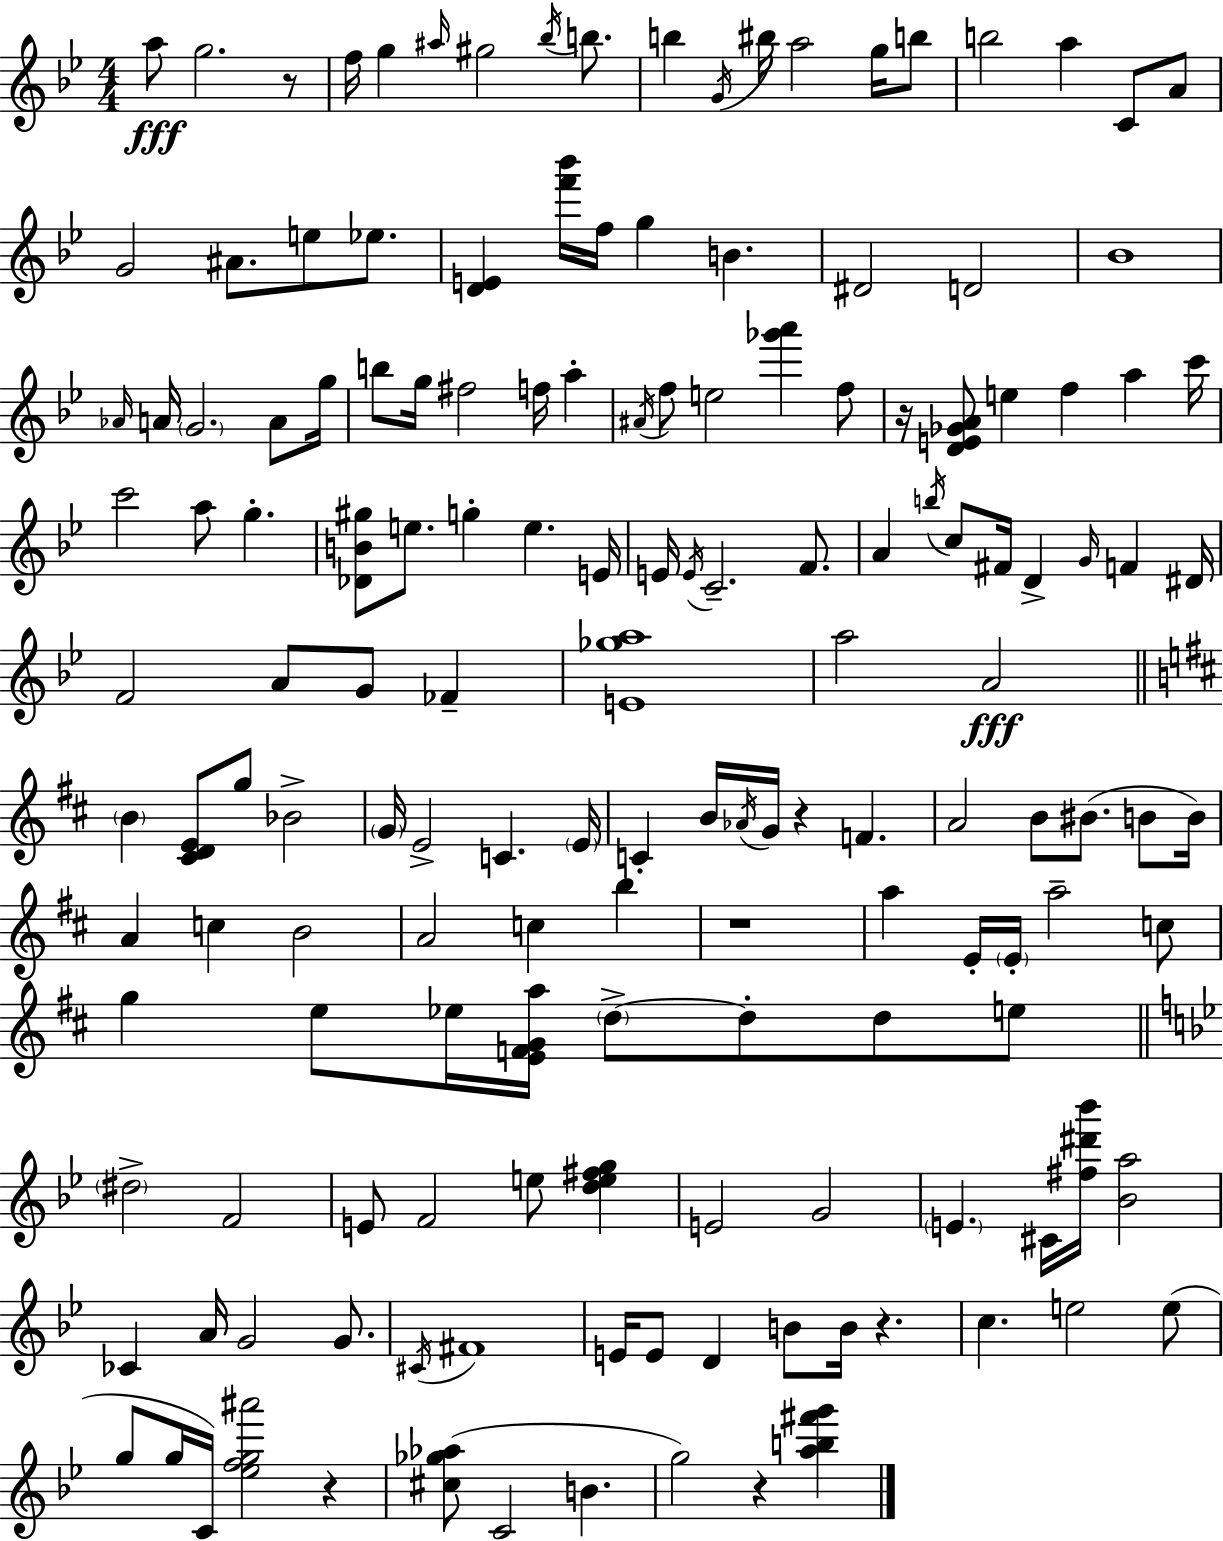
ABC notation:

X:1
T:
M:4/4
L:1/8
K:Bb
!fff!a g6 z | f/2 g2 {^a/2} ^g4 {/b/2} =b3/2 | =b2 {/G/2} ^b/2 a4 g/2 =b | =b4 a2 C A |
G4 ^A3/2 =e _e3/2 | [D=E]2 [f'b']/2 f/2 g2 =B3 | ^D4 =D4 | B8 |
{_A/2} =A/2 G6 =A g/2 | =b g/2 ^f4 =f/2 .a2 | {/^A/2} f =e4 [_g'=a']2 f | z/2 [D=E_GA] =e2 f2 a2 c'/2 |
c'4 a .g3 | [_D=B^g] =e3/2 .=g2 =e3 =E/2 | =E/2 {/=E/2} !tenuto!C6 F3/2 | A2 {/=b/2} c ^F/2 !accent!D2 {G/2} =F2 ^D/2 |
F4 A G !tenuto!_F2 | [=E_ga]8 | a4 !fff!A4 ||
K:D
B2 [CDE] g !accent!_B4 | G/2 !accent!E4 =C3 E/2 | .=C2 B/2 {/_A/2} G/2 z2 =F3 | A4 B (^B3/2 =B =B/2) |
A2 =c2 B4 | A4 =c2 b2 | z8 | a2 .E/2 .E/2 !tenuto!a4 =c |
g2 e _e/2 [=E=FGa]/2 !accent!d- .d d =e ||
K:Bb
!accent!^d4 F4 | =E F4 =e [d=e^fg]2 | =E4 G4 | =E3 ^C/2 [^f^d'b']/2 [Ba]4 |
_C2 A/2 G4 G3/2 | {/^C/2} ^F8 | =E/2 =E D2 =B =B/2 z3 | c3 =e4 (=e |
g g/2 C/2) [efg^a']4 z2 | ([^c_g_a] =C4 =B3 | g4) z2 [a=b^f'g']2 |]